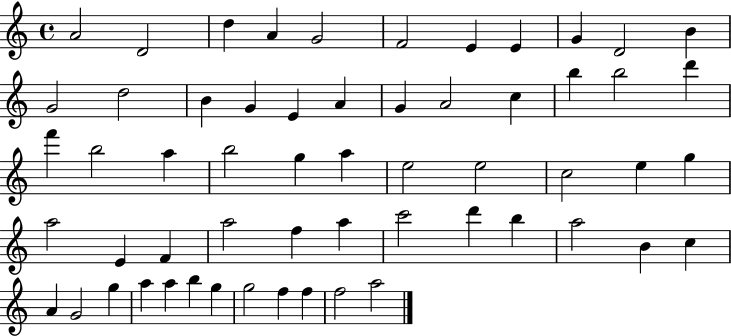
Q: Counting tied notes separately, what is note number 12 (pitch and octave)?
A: G4